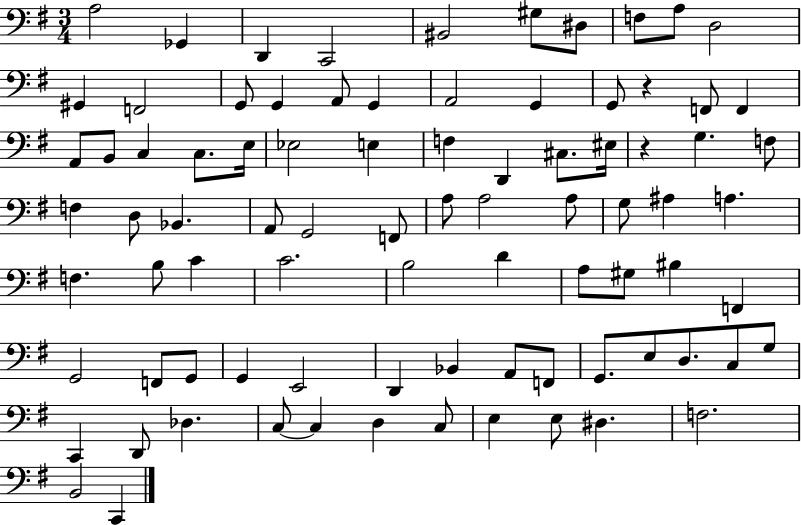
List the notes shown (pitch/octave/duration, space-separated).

A3/h Gb2/q D2/q C2/h B#2/h G#3/e D#3/e F3/e A3/e D3/h G#2/q F2/h G2/e G2/q A2/e G2/q A2/h G2/q G2/e R/q F2/e F2/q A2/e B2/e C3/q C3/e. E3/s Eb3/h E3/q F3/q D2/q C#3/e. E#3/s R/q G3/q. F3/e F3/q D3/e Bb2/q. A2/e G2/h F2/e A3/e A3/h A3/e G3/e A#3/q A3/q. F3/q. B3/e C4/q C4/h. B3/h D4/q A3/e G#3/e B#3/q F2/q G2/h F2/e G2/e G2/q E2/h D2/q Bb2/q A2/e F2/e G2/e. E3/e D3/e. C3/e G3/e C2/q D2/e Db3/q. C3/e C3/q D3/q C3/e E3/q E3/e D#3/q. F3/h. B2/h C2/q